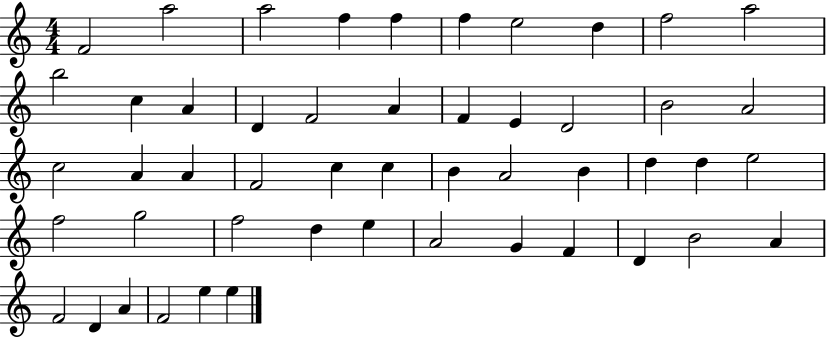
F4/h A5/h A5/h F5/q F5/q F5/q E5/h D5/q F5/h A5/h B5/h C5/q A4/q D4/q F4/h A4/q F4/q E4/q D4/h B4/h A4/h C5/h A4/q A4/q F4/h C5/q C5/q B4/q A4/h B4/q D5/q D5/q E5/h F5/h G5/h F5/h D5/q E5/q A4/h G4/q F4/q D4/q B4/h A4/q F4/h D4/q A4/q F4/h E5/q E5/q